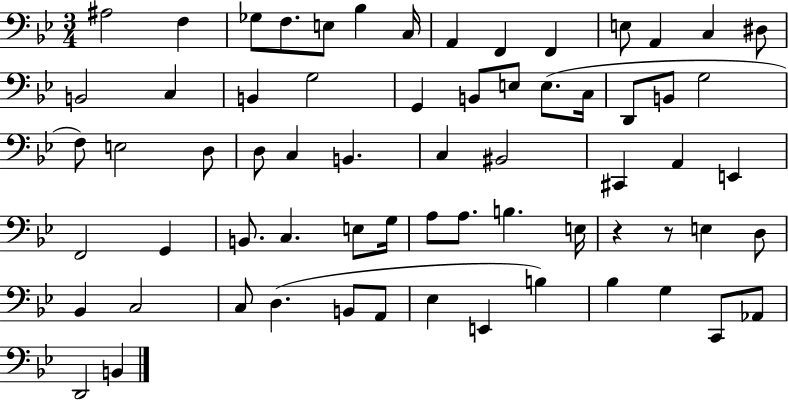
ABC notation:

X:1
T:
M:3/4
L:1/8
K:Bb clef=bass
^A,4 F,2 | _G, F,3/2 =E, B,2 C,/2 | A,,2 F,,2 F,,2 | =E, A,,2 C,2 ^D, |
=B,,4 C,2 | =B,,2 G,4 | G,,2 =B,, =E, (=E,3/2 C,/2 | D,, =B,, G,4 |
F,) =E,4 D, | D, C,2 =B,,3 | C,2 ^B,,4 | ^C,,2 A,,2 =E,,2 |
F,,4 G,,2 | =B,,3/2 C,3 =E, G,/2 | A, A,3/2 =B,3 =E,/2 | z2 z =E,2 D, |
B,,2 C,4 | C, (D,3 =B,, A,, | E,2 =E,,2 =B,2) | B,2 G,2 C,, _A,, |
D,,4 =B,,2 |]